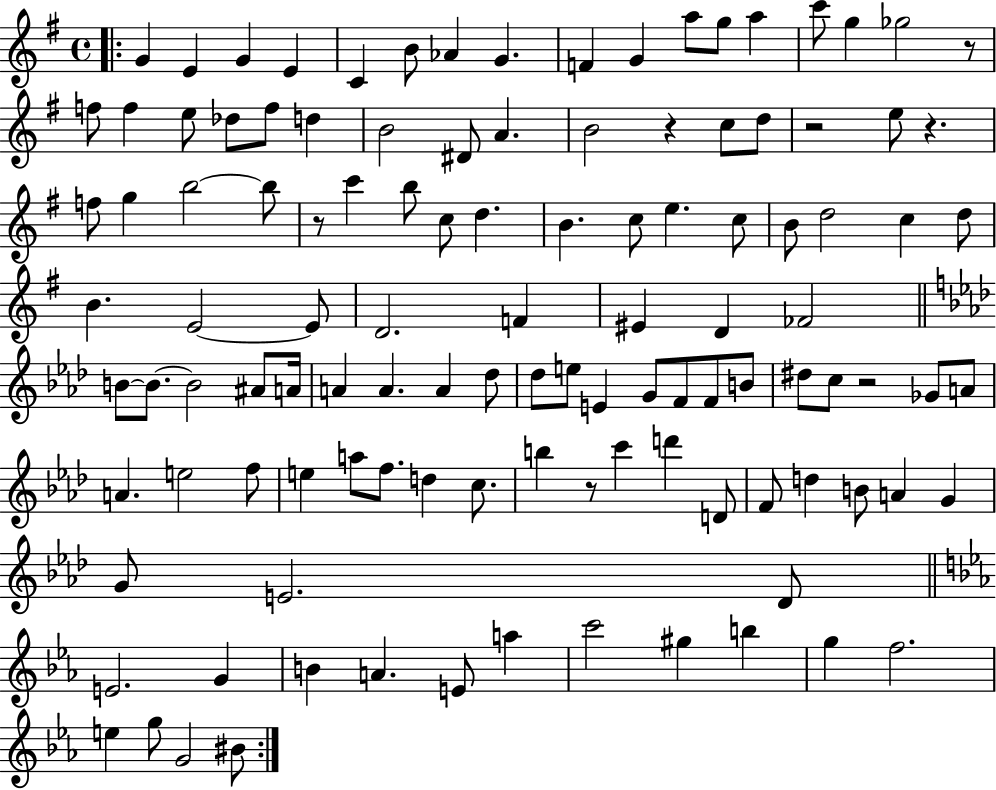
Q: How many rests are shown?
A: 7